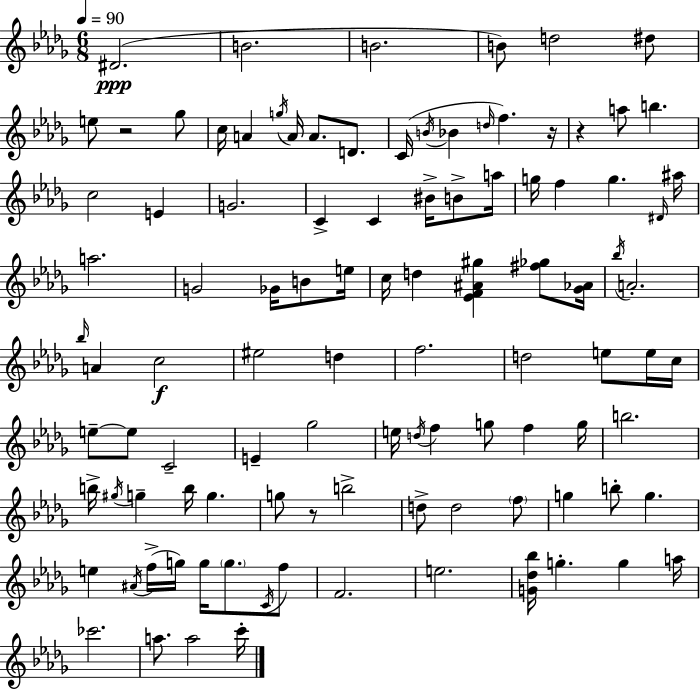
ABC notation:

X:1
T:
M:6/8
L:1/8
Q:1/4=90
K:Bbm
(!ppp!^D6 | =B6 | =B6 | =B) =d4 ^d |
=e z4 g | c/2 =A2 {/=g/2} =A/2 =A3/2 =D3/2 | (C/2 {/=B/2} _B2 {=d/2} f3) z/2 | z2 =a =b3 |
c4 =E2 | =G6 | !accent!C2 C2 !accent!^B/2 !accent!=B =a/2 | =g/2 f2 =g3 {^D/2} ^a/2 |
=a6 | =G4 _G/2 =B =e/2 | c/2 =d2 [EF^A^g]2 [^f_g] [_G_A]/2 | {/b/2} .=A6 |
{b/2} =A2 !f!c4 | ^e4 =d2 | f6 | =d4 =e =e/2 c/2 |
!tenuto!=e- =e !tenuto!C4 | !tenuto!=E2 g4 | =e/2 {/=d/2} f2 =g f2 =g/2 | =b6 |
!accent!=b/2 {/^g/2} !tenuto!=g2 =b/2 =g3 | =g z !accent!=b4 | !accent!=d =d4 f | =g2 .=b =g3 |
=e2 {/^A/2} (!accent!f/2 =g/2) =g/2 =g3/2 {/C/2} f | F6 | =e6 | [=Gdb]/2 .=g3 =g2 =a/2 |
_c'6 | =a3/2 =a4 .c'/2 |]